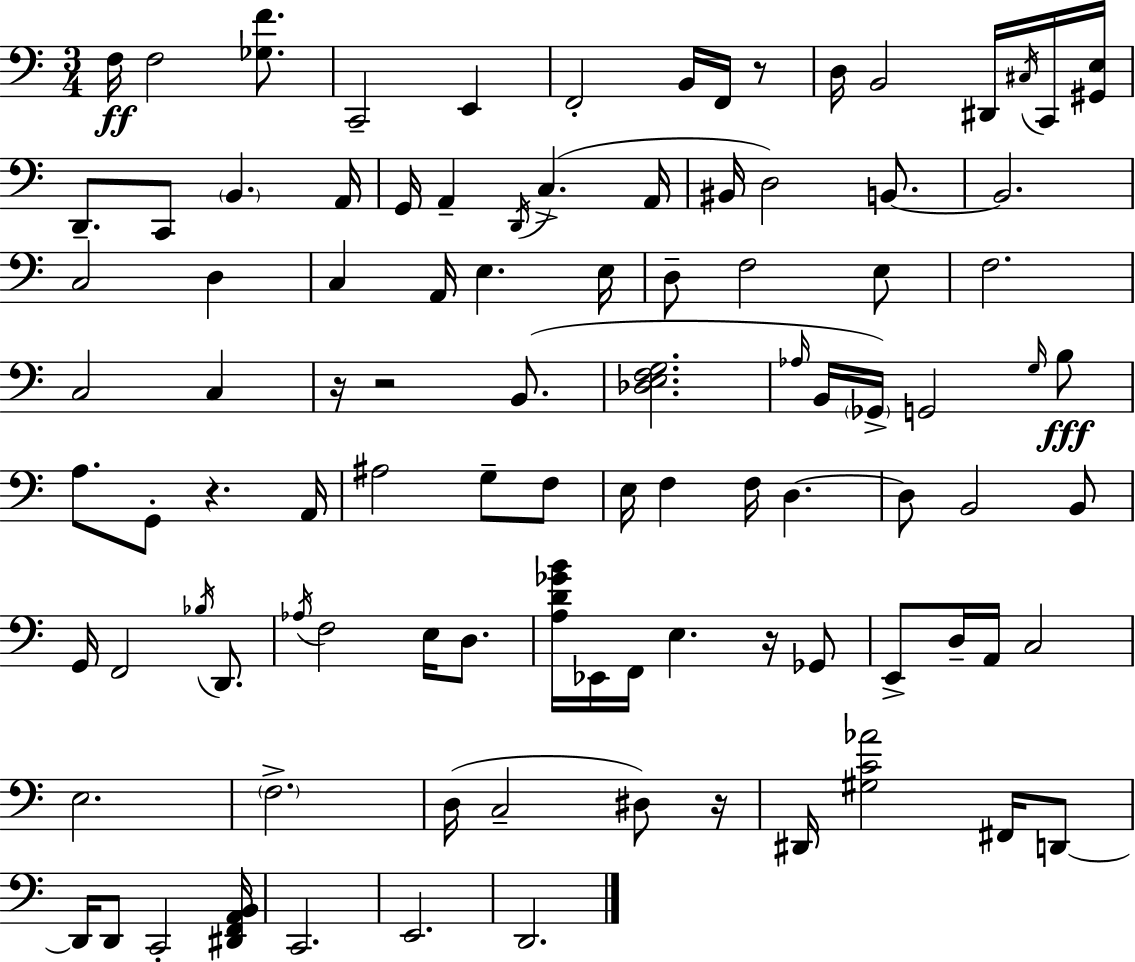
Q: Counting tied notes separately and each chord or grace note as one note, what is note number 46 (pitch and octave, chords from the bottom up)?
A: G3